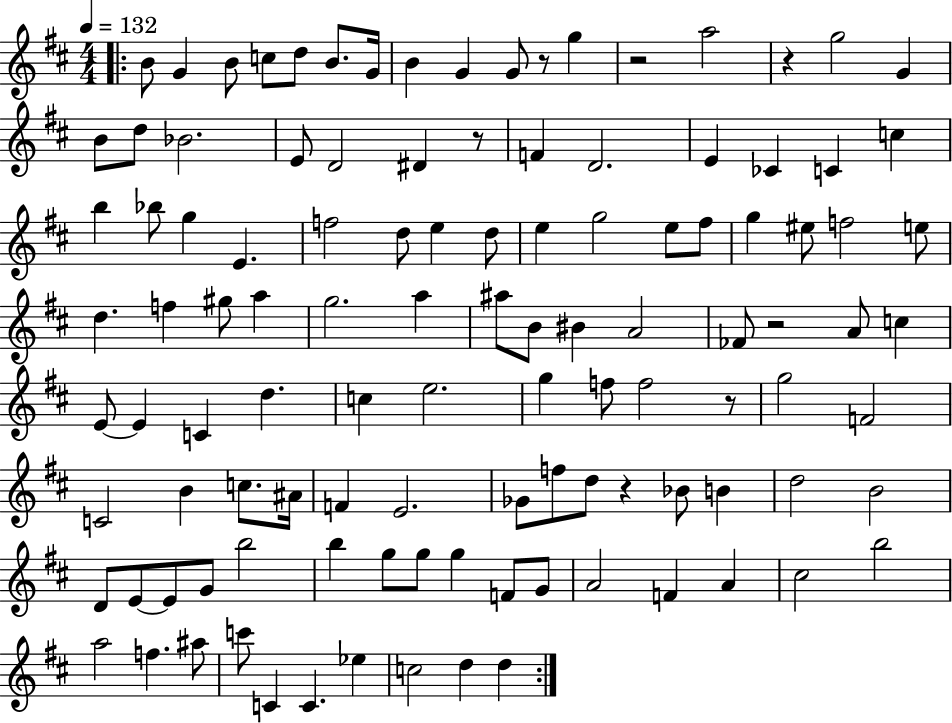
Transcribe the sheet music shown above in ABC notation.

X:1
T:
M:4/4
L:1/8
Q:1/4=132
K:D
|: B G2 B =c d B3/2 G/2 | B2 G2 G z g2 | z4 a4 | z2 g4 G2 |
B d _B6 | E D4 ^D2 z | =F2 D6 | E2 _C2 =C2 =c2 |
b2 _b g2 E3 | =f4 d e2 d | e2 g4 e f | g2 ^e =f4 =e |
d3 =f2 ^g a2 | g6 a2 | ^a B ^B2 =A4 | _F z4 A =c2 |
E- E2 =C2 d3 | =c2 e6 | g2 =f =f4 z | g4 =F4 |
=C4 B2 =c3/2 ^A/2 | =F2 E6 | _G =f d z2 _B =B2 | d4 B4 |
D E- E G b4 | b2 g g g2 =F G | A4 =F2 A2 | c4 b4 |
a4 =f3 ^a | =c' =C2 =C3 _e2 | =c4 d2 d2 :|